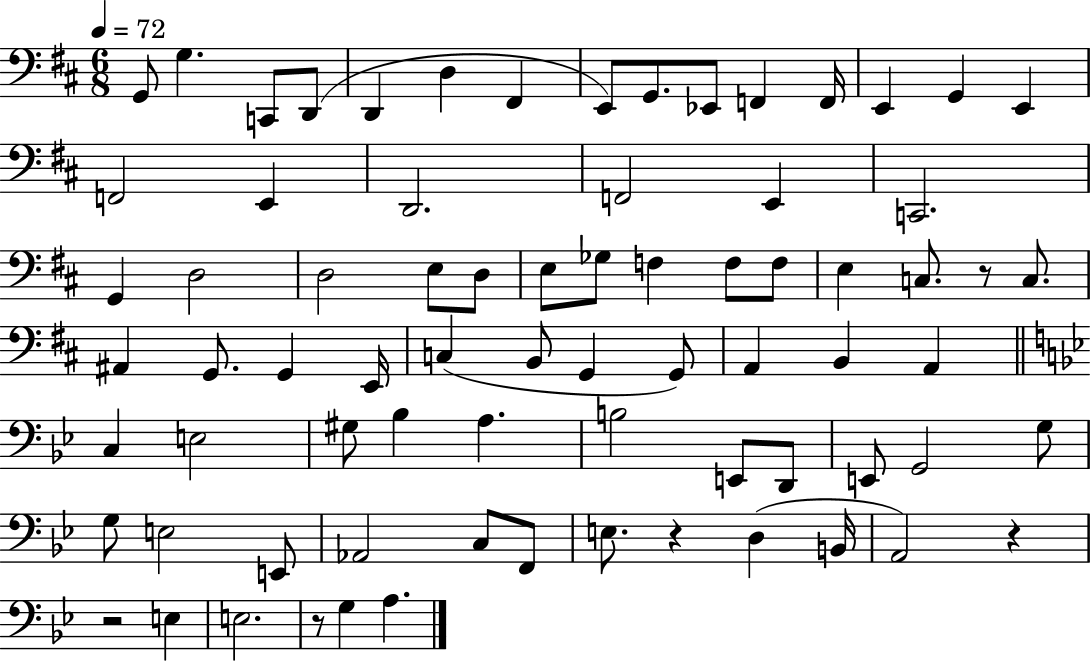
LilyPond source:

{
  \clef bass
  \numericTimeSignature
  \time 6/8
  \key d \major
  \tempo 4 = 72
  g,8 g4. c,8 d,8( | d,4 d4 fis,4 | e,8) g,8. ees,8 f,4 f,16 | e,4 g,4 e,4 | \break f,2 e,4 | d,2. | f,2 e,4 | c,2. | \break g,4 d2 | d2 e8 d8 | e8 ges8 f4 f8 f8 | e4 c8. r8 c8. | \break ais,4 g,8. g,4 e,16 | c4( b,8 g,4 g,8) | a,4 b,4 a,4 | \bar "||" \break \key bes \major c4 e2 | gis8 bes4 a4. | b2 e,8 d,8 | e,8 g,2 g8 | \break g8 e2 e,8 | aes,2 c8 f,8 | e8. r4 d4( b,16 | a,2) r4 | \break r2 e4 | e2. | r8 g4 a4. | \bar "|."
}